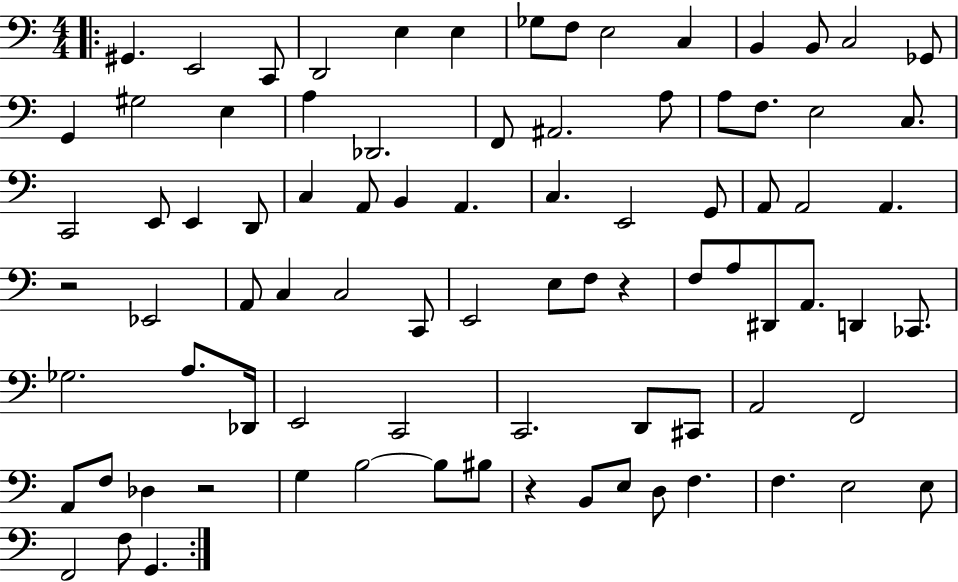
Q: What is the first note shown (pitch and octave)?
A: G#2